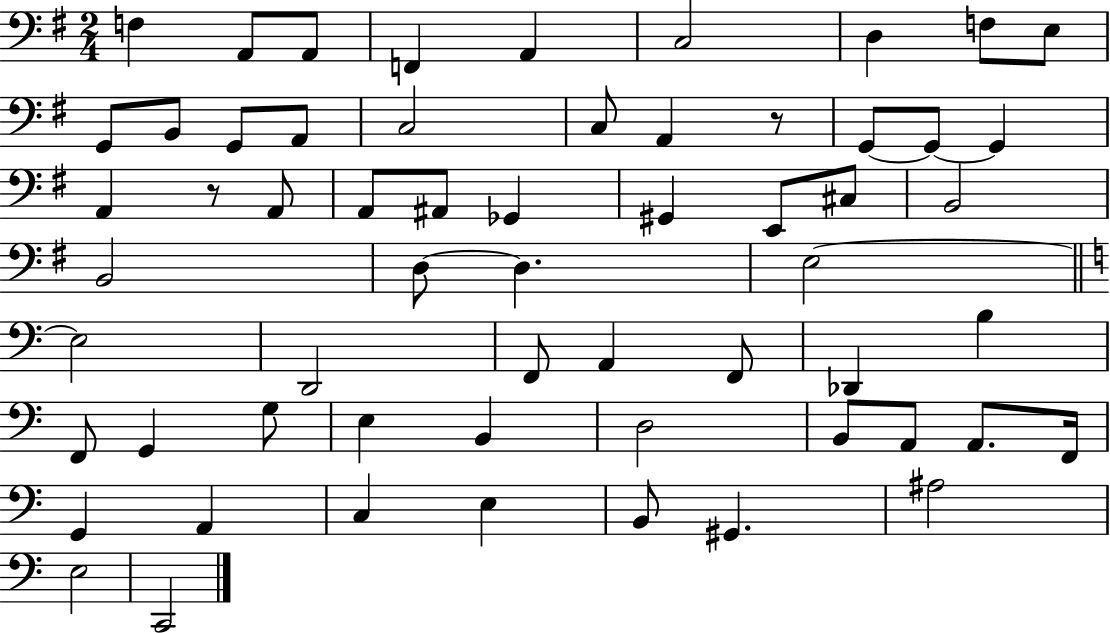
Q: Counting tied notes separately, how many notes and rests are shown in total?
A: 60